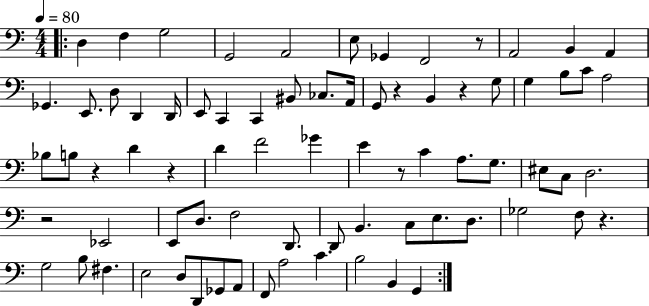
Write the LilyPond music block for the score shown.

{
  \clef bass
  \numericTimeSignature
  \time 4/4
  \key c \major
  \tempo 4 = 80
  \repeat volta 2 { \bar ".|:" d4 f4 g2 | g,2 a,2 | e8 ges,4 f,2 r8 | a,2 b,4 a,4 | \break ges,4. e,8. d8 d,4 d,16 | e,8 c,4 c,4 bis,8 ces8. a,16 | g,8 r4 b,4 r4 g8 | g4 b8 c'8 a2 | \break bes8 b8 r4 d'4 r4 | d'4 f'2 ges'4 | e'4 r8 c'4 a8. g8. | eis8 c8 d2. | \break r2 ees,2 | e,8 d8. f2 d,8. | d,8 b,4. c8 e8. d8. | ges2 f8 r4. | \break g2 b8 fis4. | e2 d8 d,8 ges,8 a,8 | f,8 a2 c'4. | b2 b,4 g,4 | \break }
}